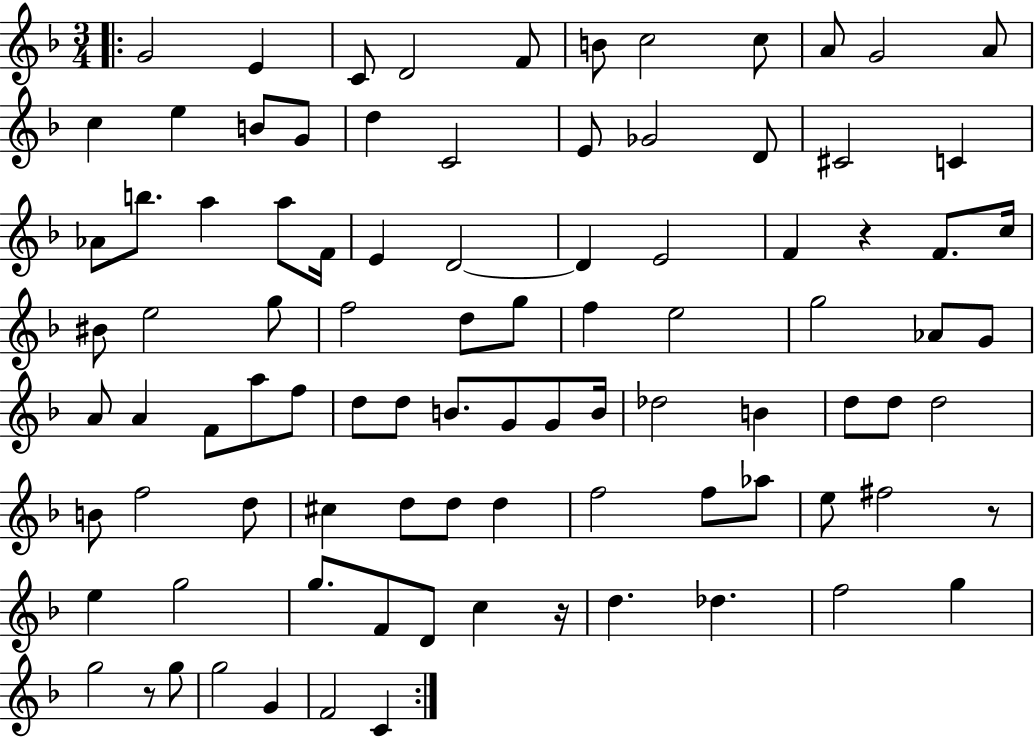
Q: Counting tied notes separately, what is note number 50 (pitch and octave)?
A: F5